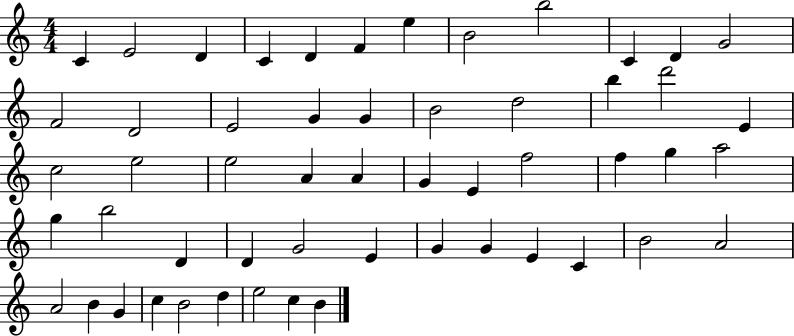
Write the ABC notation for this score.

X:1
T:
M:4/4
L:1/8
K:C
C2 E4 D2 | C2 D2 F2 e2 | B4 b4 | C2 D2 G4 |
F4 D4 | E4 G2 G2 | B4 d4 | b2 d'4 E2 |
c4 e4 | e4 A2 A2 | G2 E2 f4 | f2 g2 a4 |
g2 b4 D2 | D2 G4 E2 | G2 G2 E2 C2 | B4 A4 |
A4 B2 G2 | c2 B4 d2 | e4 c2 B2 |]